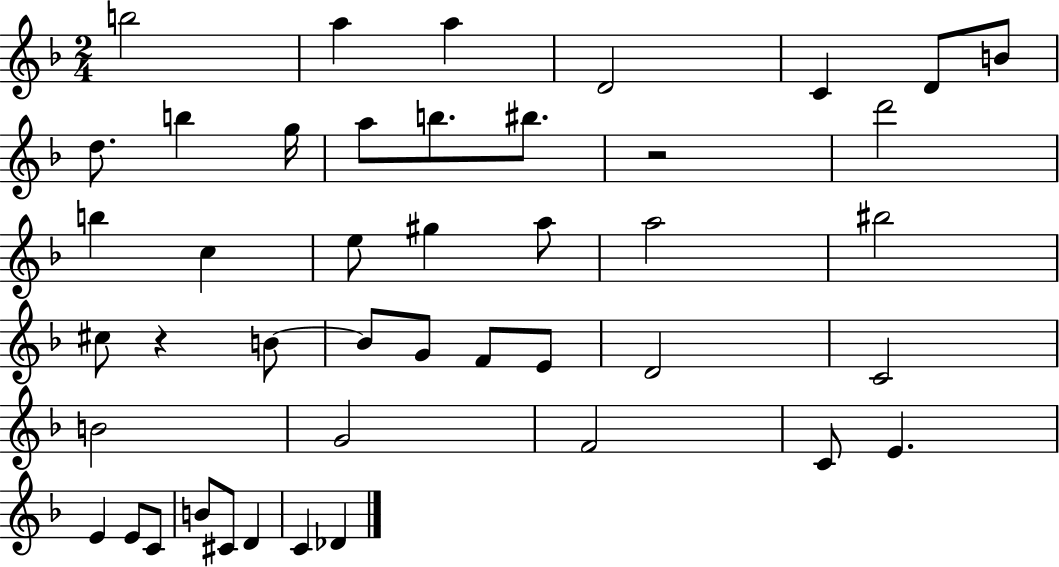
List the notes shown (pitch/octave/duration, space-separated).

B5/h A5/q A5/q D4/h C4/q D4/e B4/e D5/e. B5/q G5/s A5/e B5/e. B#5/e. R/h D6/h B5/q C5/q E5/e G#5/q A5/e A5/h B#5/h C#5/e R/q B4/e B4/e G4/e F4/e E4/e D4/h C4/h B4/h G4/h F4/h C4/e E4/q. E4/q E4/e C4/e B4/e C#4/e D4/q C4/q Db4/q